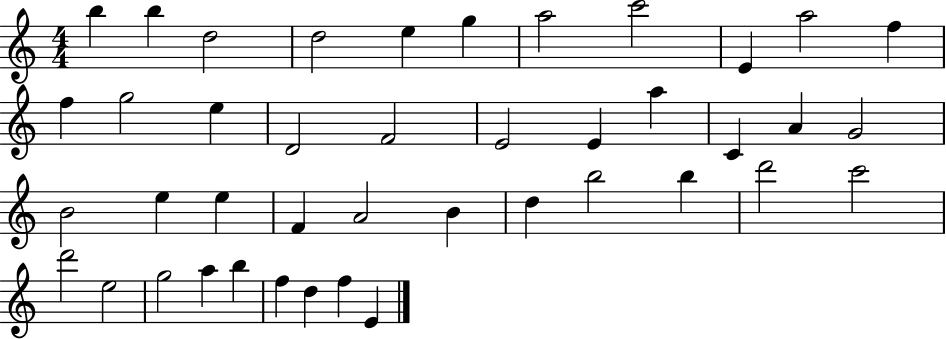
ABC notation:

X:1
T:
M:4/4
L:1/8
K:C
b2 b2 d4 | d4 e2 g2 | a4 c'4 | E2 a4 f2 |
f2 g4 e2 | D4 F4 | E4 E2 a2 | C2 A2 G4 |
B4 e2 e2 | F2 A4 B2 | d2 b4 b2 | d'4 c'4 |
d'4 e4 | g4 a2 b2 | f2 d2 f2 E2 |]